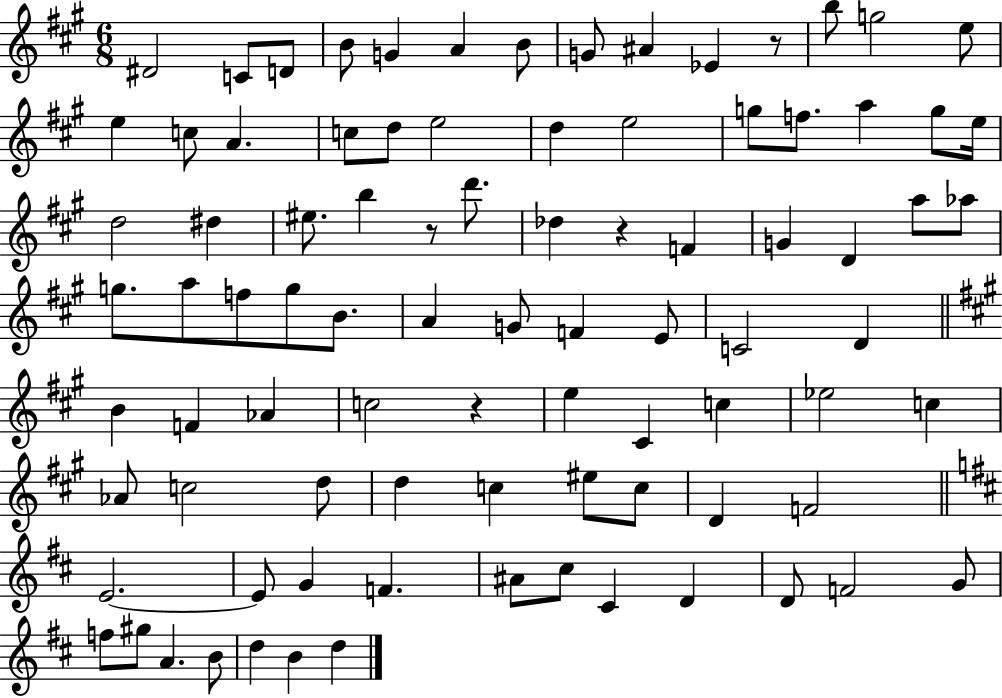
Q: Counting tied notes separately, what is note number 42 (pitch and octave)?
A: B4